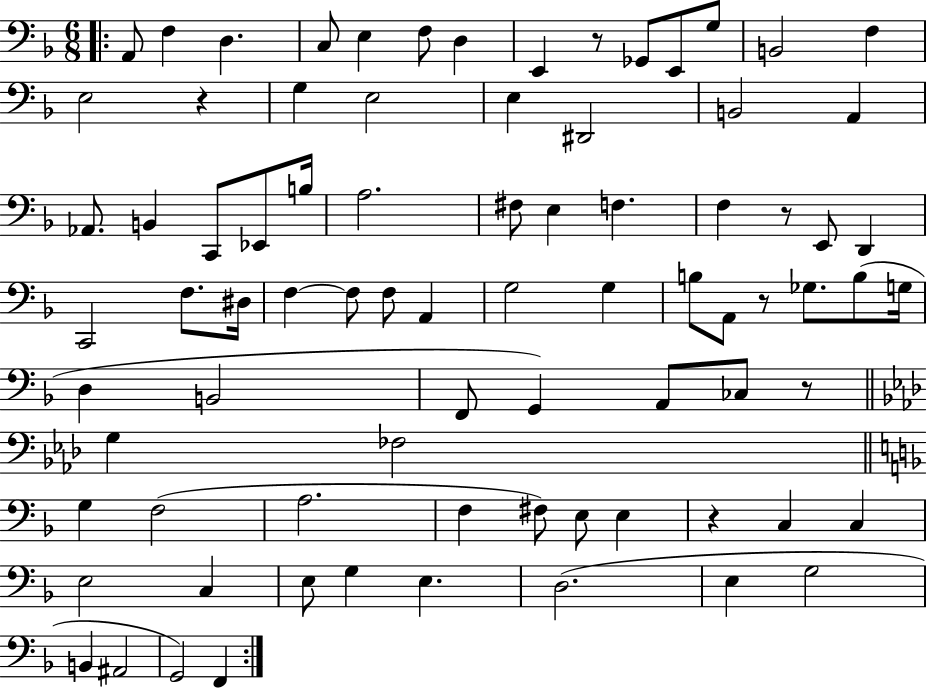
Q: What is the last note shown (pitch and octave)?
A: F2